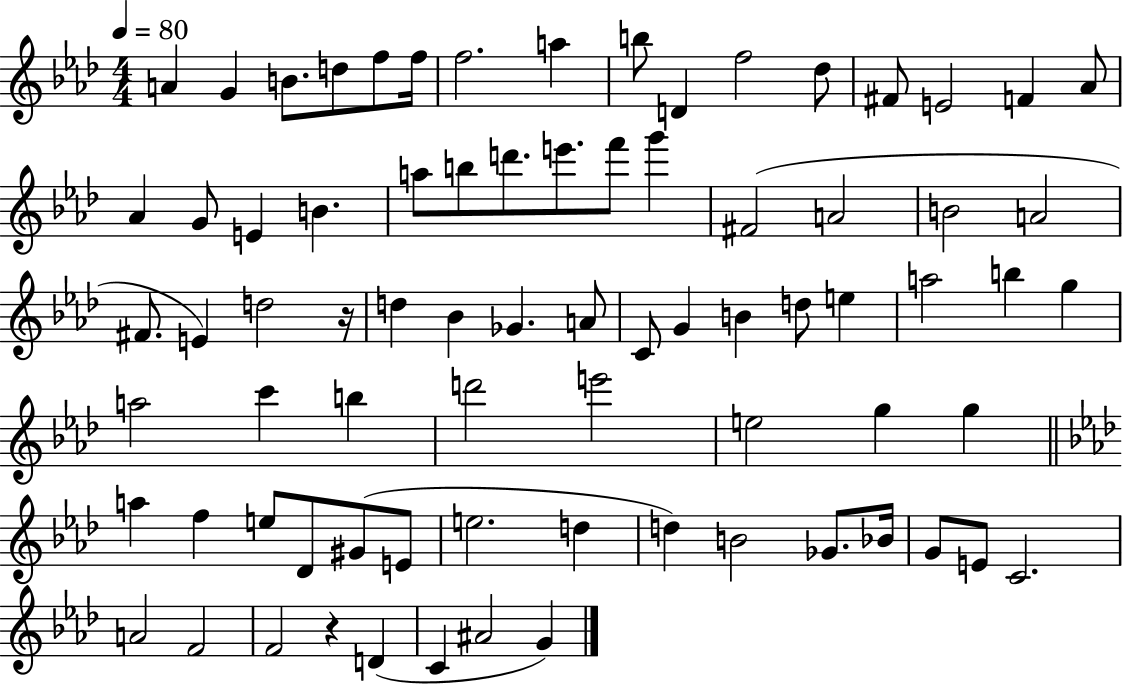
{
  \clef treble
  \numericTimeSignature
  \time 4/4
  \key aes \major
  \tempo 4 = 80
  a'4 g'4 b'8. d''8 f''8 f''16 | f''2. a''4 | b''8 d'4 f''2 des''8 | fis'8 e'2 f'4 aes'8 | \break aes'4 g'8 e'4 b'4. | a''8 b''8 d'''8. e'''8. f'''8 g'''4 | fis'2( a'2 | b'2 a'2 | \break fis'8. e'4) d''2 r16 | d''4 bes'4 ges'4. a'8 | c'8 g'4 b'4 d''8 e''4 | a''2 b''4 g''4 | \break a''2 c'''4 b''4 | d'''2 e'''2 | e''2 g''4 g''4 | \bar "||" \break \key f \minor a''4 f''4 e''8 des'8 gis'8( e'8 | e''2. d''4 | d''4) b'2 ges'8. bes'16 | g'8 e'8 c'2. | \break a'2 f'2 | f'2 r4 d'4( | c'4 ais'2 g'4) | \bar "|."
}